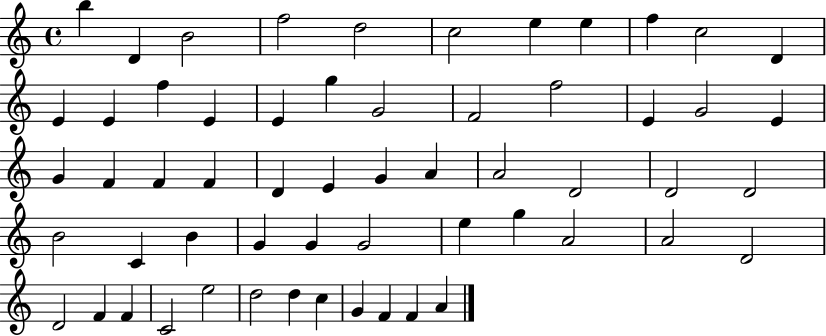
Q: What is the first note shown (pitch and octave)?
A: B5